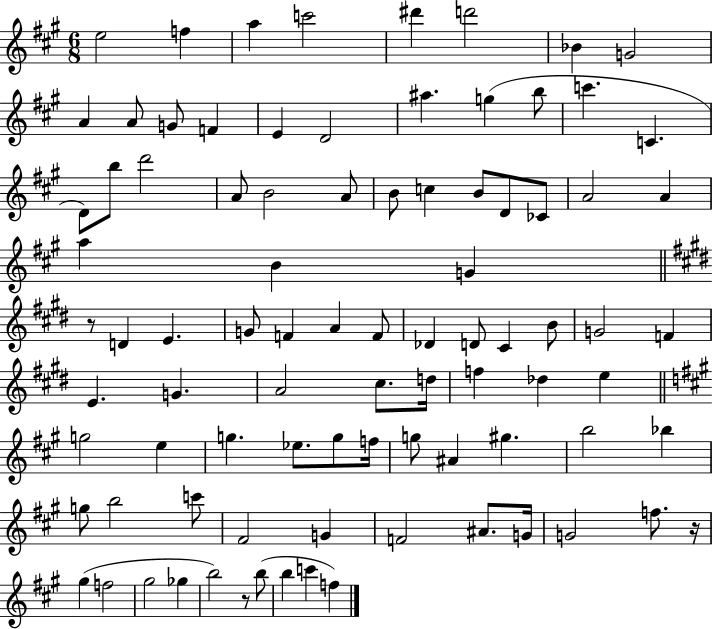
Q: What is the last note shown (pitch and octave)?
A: F5